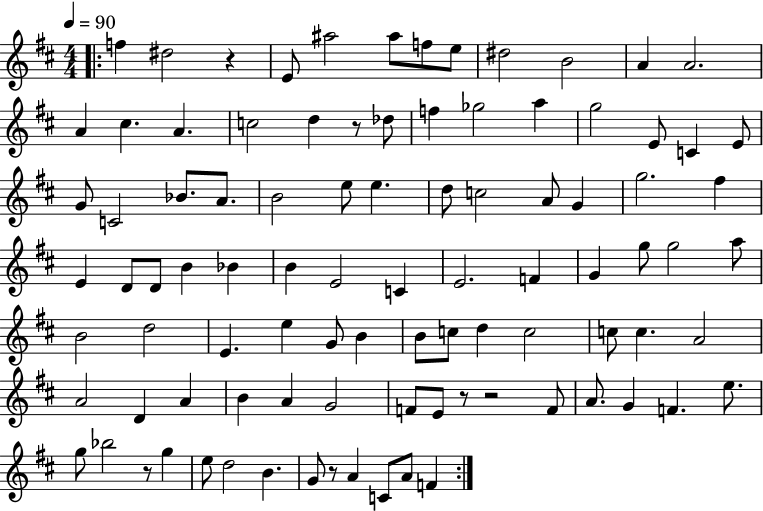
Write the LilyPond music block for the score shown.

{
  \clef treble
  \numericTimeSignature
  \time 4/4
  \key d \major
  \tempo 4 = 90
  \repeat volta 2 { \bar ".|:" f''4 dis''2 r4 | e'8 ais''2 ais''8 f''8 e''8 | dis''2 b'2 | a'4 a'2. | \break a'4 cis''4. a'4. | c''2 d''4 r8 des''8 | f''4 ges''2 a''4 | g''2 e'8 c'4 e'8 | \break g'8 c'2 bes'8. a'8. | b'2 e''8 e''4. | d''8 c''2 a'8 g'4 | g''2. fis''4 | \break e'4 d'8 d'8 b'4 bes'4 | b'4 e'2 c'4 | e'2. f'4 | g'4 g''8 g''2 a''8 | \break b'2 d''2 | e'4. e''4 g'8 b'4 | b'8 c''8 d''4 c''2 | c''8 c''4. a'2 | \break a'2 d'4 a'4 | b'4 a'4 g'2 | f'8 e'8 r8 r2 f'8 | a'8. g'4 f'4. e''8. | \break g''8 bes''2 r8 g''4 | e''8 d''2 b'4. | g'8 r8 a'4 c'8 a'8 f'4 | }
}